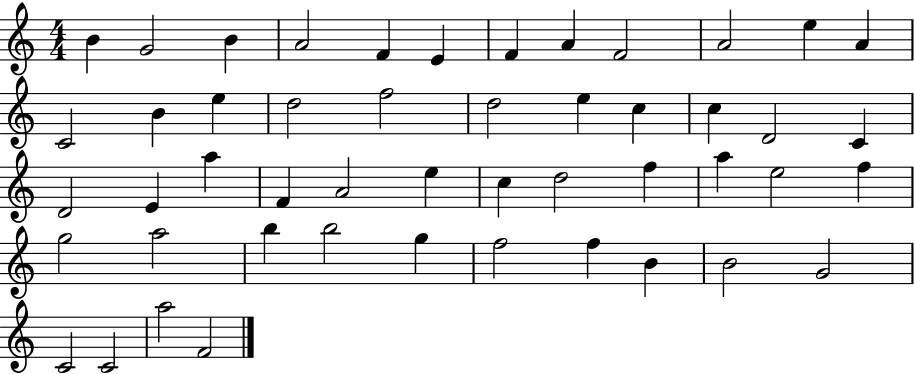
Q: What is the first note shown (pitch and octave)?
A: B4